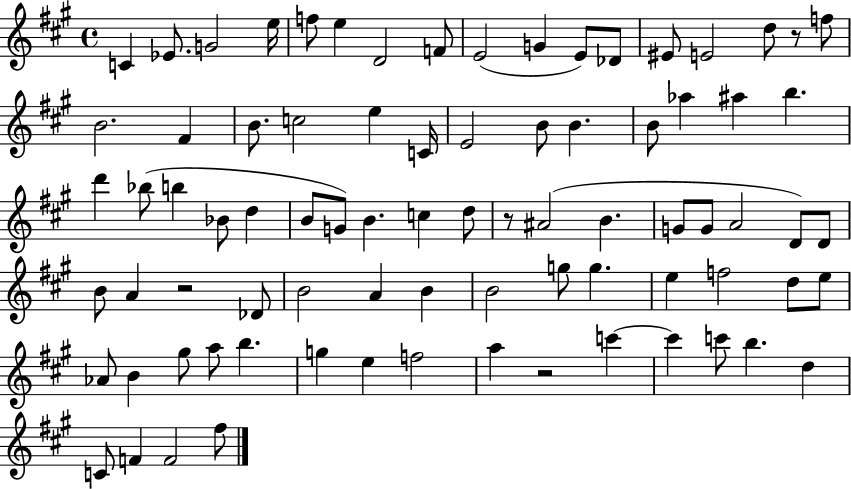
X:1
T:
M:C
L:1/8
K:A
=C2 _E3/2 =G4 =e/2 | =f e2 D4 =F | (E4 =G2 E) _D | ^E =E4 d z =f |
B6 F2 | B3/2 =c4 e2 =C/2 | E4 B B3 | B _a2 ^a2 b3 |
d'2 (_b =b2 _B d2 | B =G) B3 =c2 d | z (^A4 B3 | =G =G A4 D) D |
B A2 z4 _D | B4 A2 B2 | B4 =g =g3 | e2 =f4 d e |
_A B2 g =a b3 | =g2 e2 =f4 | a2 z4 =c'2- | =c'2 =c' b3 d2 |
=C =F2 =F4 ^f |]